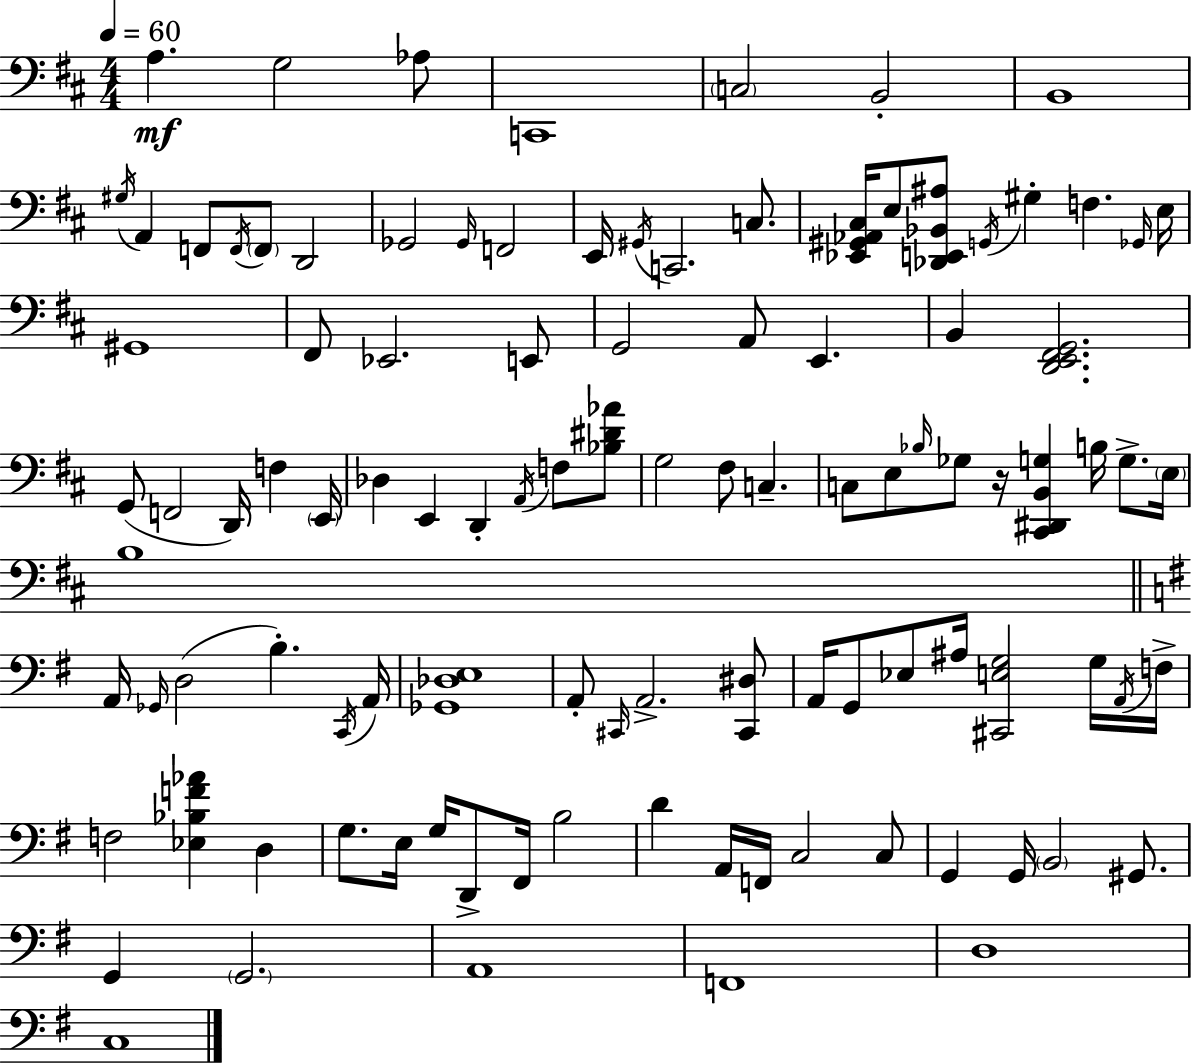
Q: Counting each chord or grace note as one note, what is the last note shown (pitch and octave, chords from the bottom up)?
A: C3